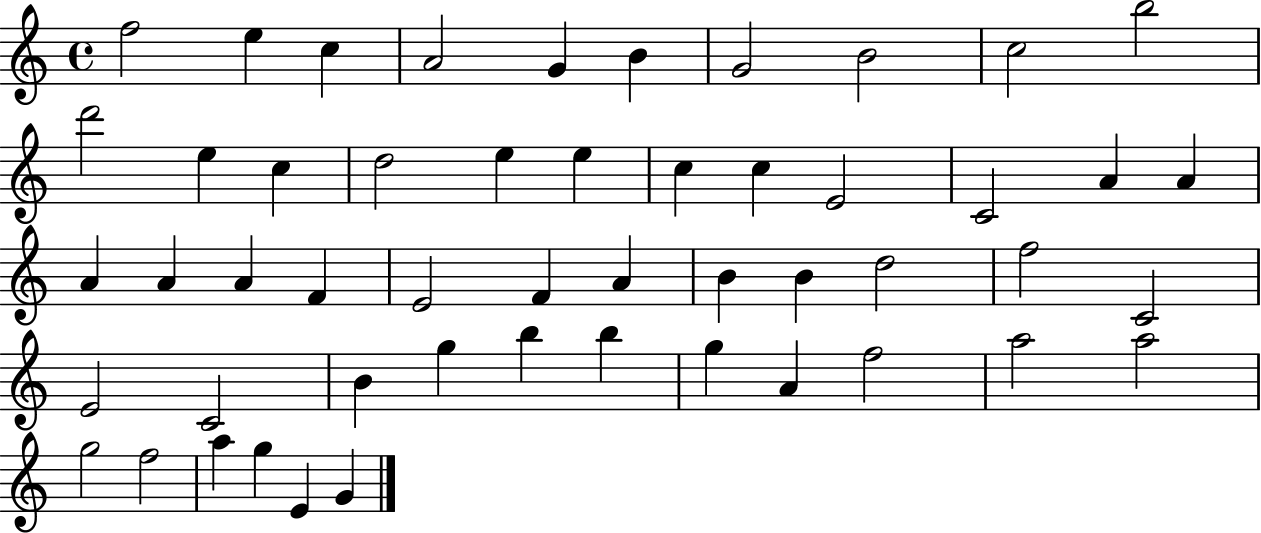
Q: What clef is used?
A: treble